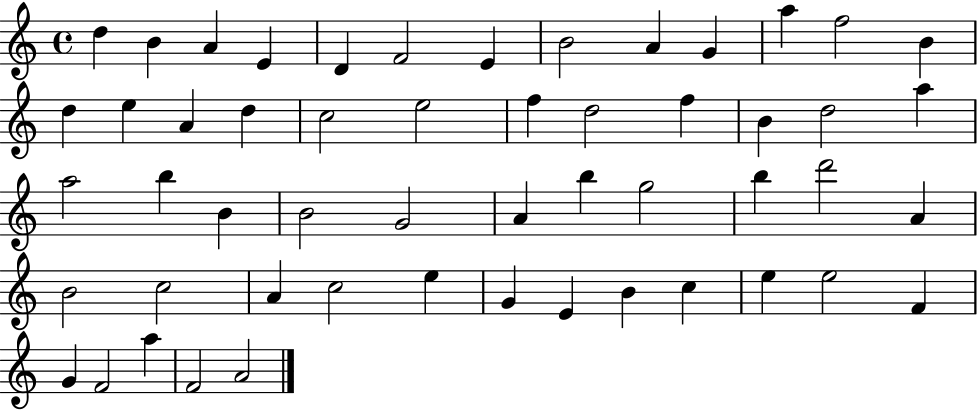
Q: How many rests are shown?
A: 0